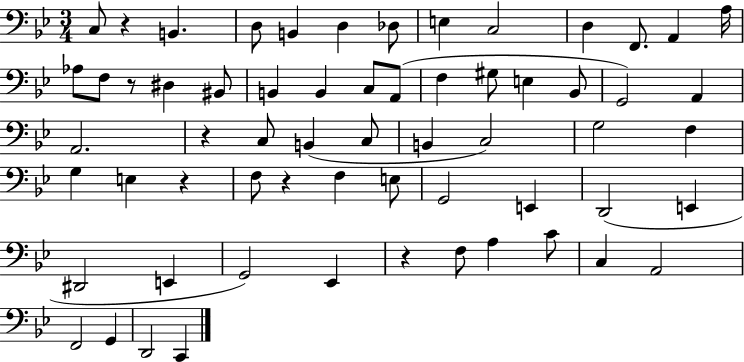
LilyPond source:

{
  \clef bass
  \numericTimeSignature
  \time 3/4
  \key bes \major
  c8 r4 b,4. | d8 b,4 d4 des8 | e4 c2 | d4 f,8. a,4 a16 | \break aes8 f8 r8 dis4 bis,8 | b,4 b,4 c8 a,8( | f4 gis8 e4 bes,8 | g,2) a,4 | \break a,2. | r4 c8 b,4( c8 | b,4 c2) | g2 f4 | \break g4 e4 r4 | f8 r4 f4 e8 | g,2 e,4 | d,2( e,4 | \break dis,2 e,4 | g,2) ees,4 | r4 f8 a4 c'8 | c4 a,2 | \break f,2 g,4 | d,2 c,4 | \bar "|."
}